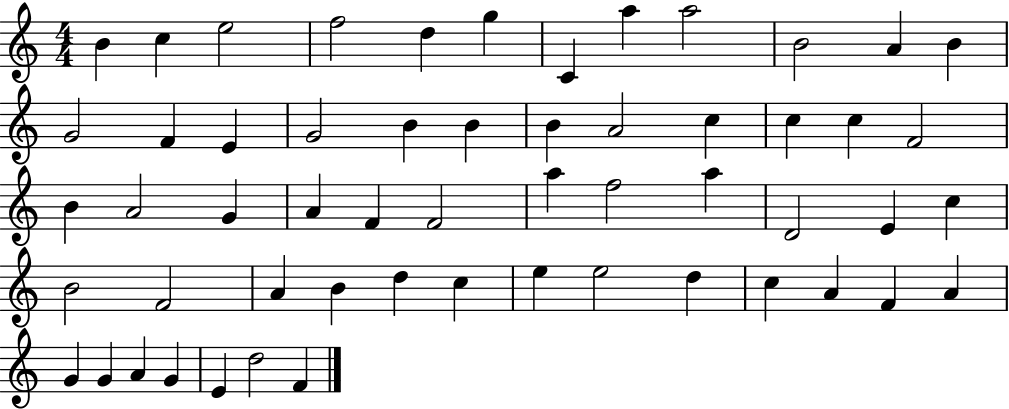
B4/q C5/q E5/h F5/h D5/q G5/q C4/q A5/q A5/h B4/h A4/q B4/q G4/h F4/q E4/q G4/h B4/q B4/q B4/q A4/h C5/q C5/q C5/q F4/h B4/q A4/h G4/q A4/q F4/q F4/h A5/q F5/h A5/q D4/h E4/q C5/q B4/h F4/h A4/q B4/q D5/q C5/q E5/q E5/h D5/q C5/q A4/q F4/q A4/q G4/q G4/q A4/q G4/q E4/q D5/h F4/q